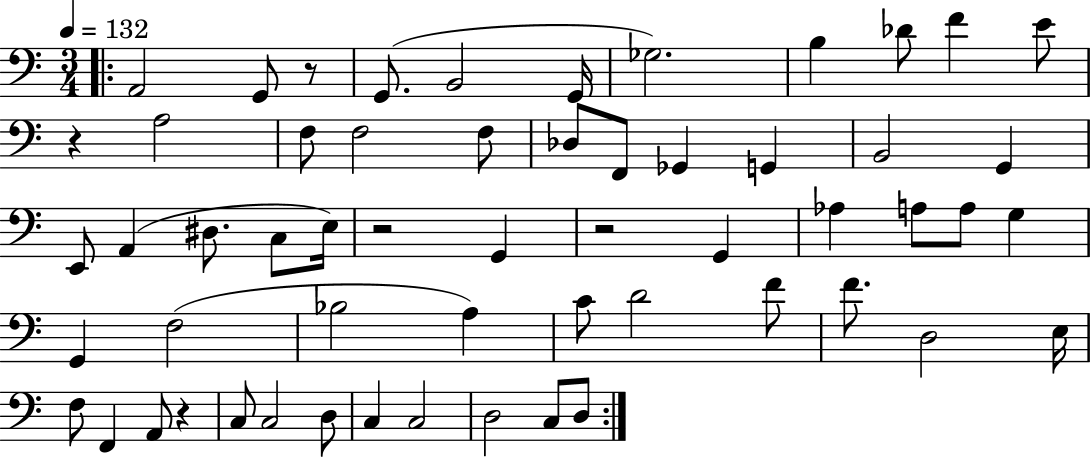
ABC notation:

X:1
T:
M:3/4
L:1/8
Q:1/4=132
K:C clef=bass
|: A,,4 G,, z | (G,,3/2 B,,4 G,,/2 | _G,6) | B,2 _D F2 E |
z2 A,4 | F, F,4 F, | _D, F,, _G,,2 =G,,2 | B,,4 G,,2 |
E,, (A,,2 ^D,3/2 C, E,/2) | z4 G,,2 | z4 G,,2 | _A,2 =A, =A, G,2 |
G,,2 (F,4 | _B,4 A,2) | C D4 F | F3/2 D,4 E,/2 |
F, F,,2 A,, z2 | C, C,4 D, | C,2 C,4 | D,4 C, D, :|